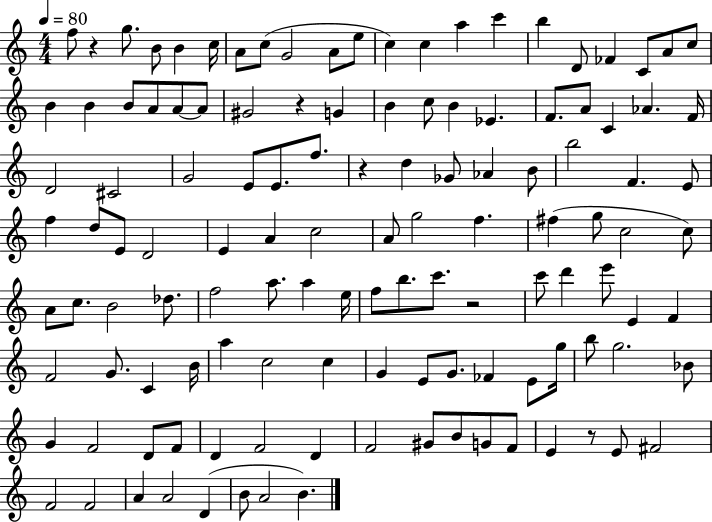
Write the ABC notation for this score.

X:1
T:
M:4/4
L:1/8
Q:1/4=80
K:C
f z2 g3/2 B B2 c/2 | A (c G4 A e | c2) c2 a2 c'2 | b2 D _F2 C A c |
B2 B2 B A A- A | ^G4 z2 =G2 | B2 c B2 _E3 | F3/2 A C2 _A3 F/2 |
D4 ^C4 | G4 E E3/2 f3/2 | z2 d2 _G _A2 B | b4 F3 E |
f2 d E D4 | E2 A2 c4 | A g4 f3 | (^f2 g c4 c) |
A c3/2 B4 _d3/2 | f4 a3/2 a2 e/2 | f b3/2 c'3/2 z4 | c' d'2 e' E2 F2 |
F4 G3/2 C2 B/2 | a2 c4 c2 | G2 E G3/2 _F2 E g/2 | b g6 _B |
G2 F4 D F | D2 F4 D2 | F4 ^G B =G F | E2 z E ^F4 |
F4 F4 | A2 A4 (D2 | B A4 B3) |]